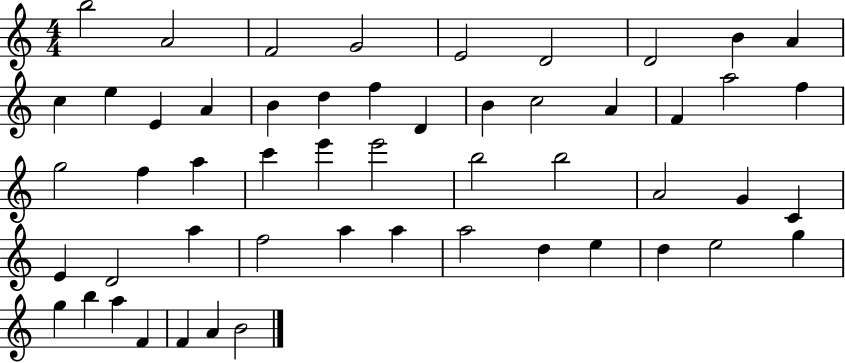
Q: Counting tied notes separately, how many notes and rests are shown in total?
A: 53